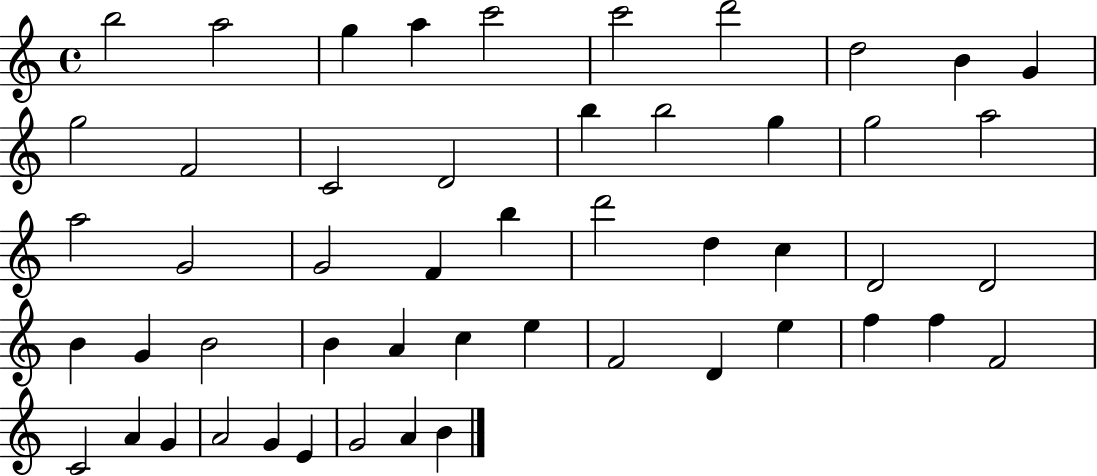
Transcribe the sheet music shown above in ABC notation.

X:1
T:
M:C
L:1/8
K:C
b4 a4 | g2 a2 c'4 | c'4 d'4 | d4 B2 G2 |
g4 F4 | C4 D4 | b2 b4 g2 | g4 a4 |
a4 G4 | G4 F2 b2 | d'4 d2 c2 | D4 D4 |
B2 G2 B4 | B2 A2 c2 e2 | F4 D2 e2 | f2 f2 F4 |
C4 A2 G2 | A4 G2 E2 | G4 A2 B2 |]